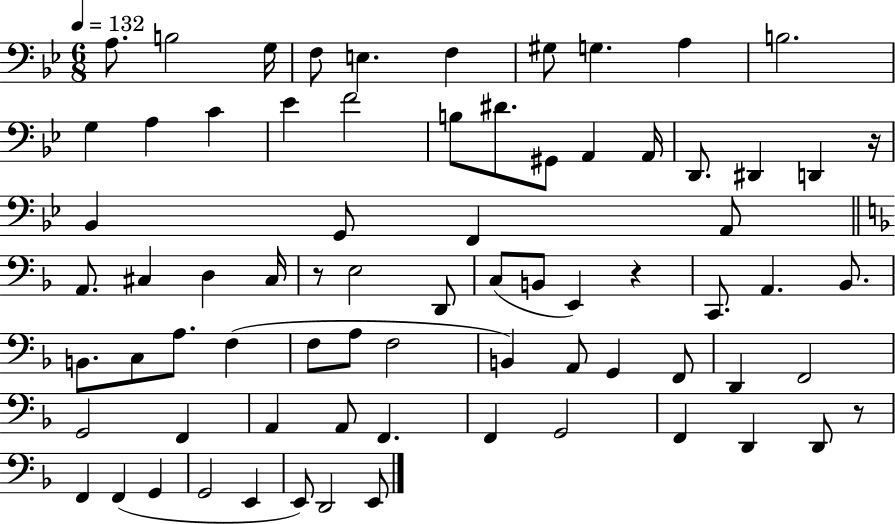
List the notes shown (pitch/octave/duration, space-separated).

A3/e. B3/h G3/s F3/e E3/q. F3/q G#3/e G3/q. A3/q B3/h. G3/q A3/q C4/q Eb4/q F4/h B3/e D#4/e. G#2/e A2/q A2/s D2/e. D#2/q D2/q R/s Bb2/q G2/e F2/q A2/e A2/e. C#3/q D3/q C#3/s R/e E3/h D2/e C3/e B2/e E2/q R/q C2/e. A2/q. Bb2/e. B2/e. C3/e A3/e. F3/q F3/e A3/e F3/h B2/q A2/e G2/q F2/e D2/q F2/h G2/h F2/q A2/q A2/e F2/q. F2/q G2/h F2/q D2/q D2/e R/e F2/q F2/q G2/q G2/h E2/q E2/e D2/h E2/e